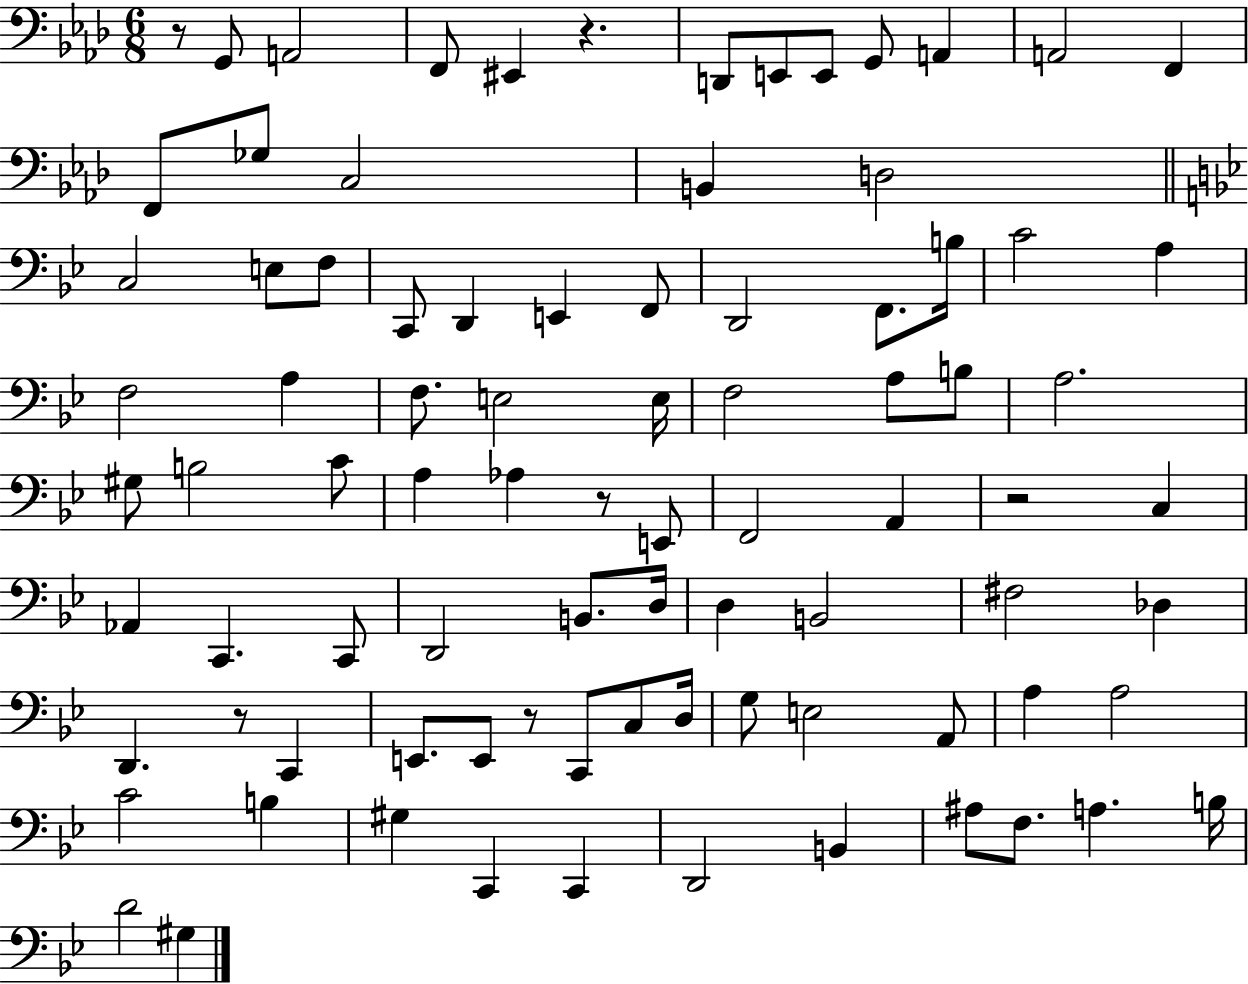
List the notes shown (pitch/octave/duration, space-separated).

R/e G2/e A2/h F2/e E#2/q R/q. D2/e E2/e E2/e G2/e A2/q A2/h F2/q F2/e Gb3/e C3/h B2/q D3/h C3/h E3/e F3/e C2/e D2/q E2/q F2/e D2/h F2/e. B3/s C4/h A3/q F3/h A3/q F3/e. E3/h E3/s F3/h A3/e B3/e A3/h. G#3/e B3/h C4/e A3/q Ab3/q R/e E2/e F2/h A2/q R/h C3/q Ab2/q C2/q. C2/e D2/h B2/e. D3/s D3/q B2/h F#3/h Db3/q D2/q. R/e C2/q E2/e. E2/e R/e C2/e C3/e D3/s G3/e E3/h A2/e A3/q A3/h C4/h B3/q G#3/q C2/q C2/q D2/h B2/q A#3/e F3/e. A3/q. B3/s D4/h G#3/q